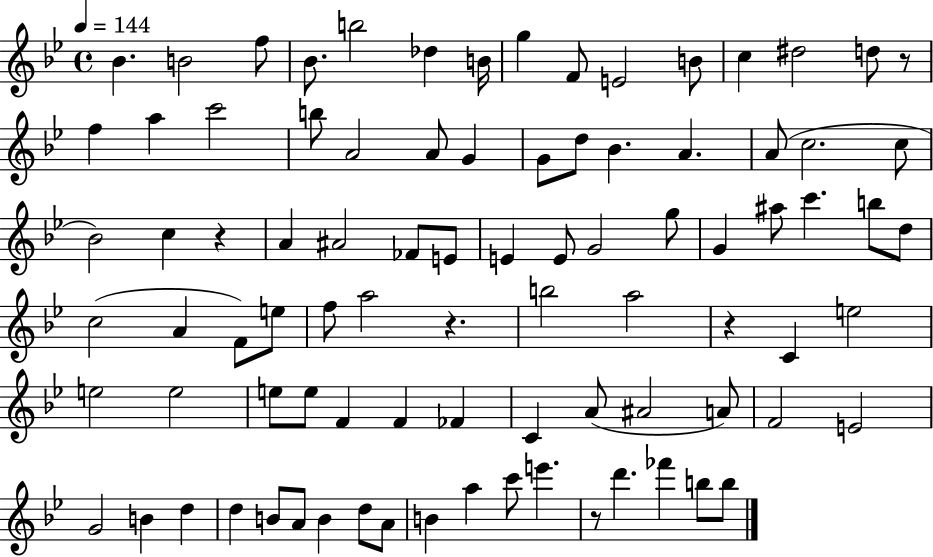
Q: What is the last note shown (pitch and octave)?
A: B5